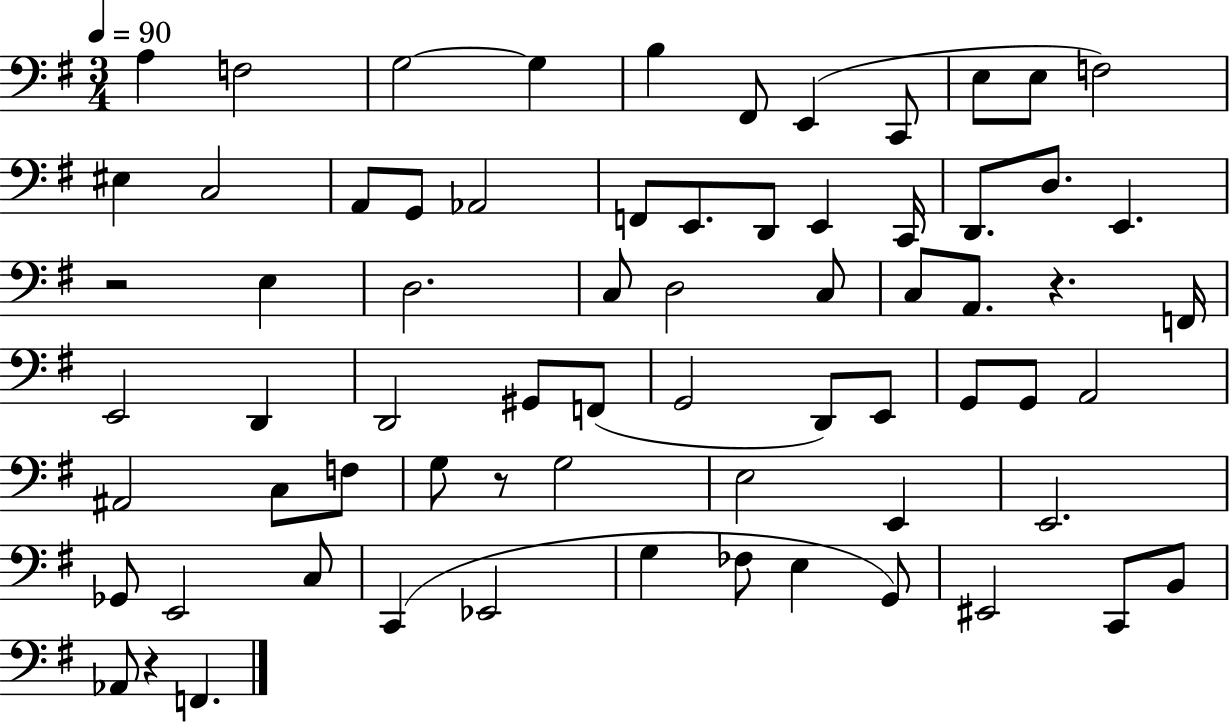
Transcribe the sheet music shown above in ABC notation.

X:1
T:
M:3/4
L:1/8
Q:1/4=90
K:G clef=bass
A,2 =F,4 | G,4- G,2 | B,2 F,, (E,,2 C,, | E, E, =F,4) |
^E,2 C,4 | A,, G,, _A,,4 | =F,, E,,3/2 D,, E,,2 C,,/2 | D,,3/2 D,3/2 E,,3 |
z4 E,2 | D,6 | C, D,4 C, | C, A,,3/2 z3 =F,,/2 |
E,,4 D,,2 | D,,4 ^G,, (=F,, | G,,4 D,,) E,, | G,, G,, A,,4 |
^A,,4 C, =F, | G, z G,4 | E,4 E,,2 | E,,6 |
_G,, E,,4 C, | (C,,2 _E,,4 | G,2 _F, E,2 G,,) | ^E,,4 C,, B,, |
_A,, z2 =F,,3 |]